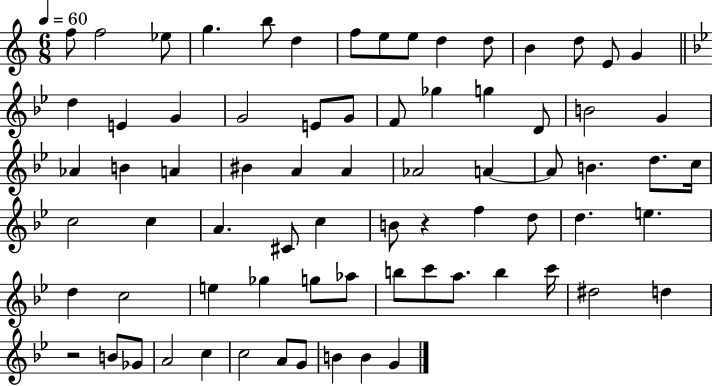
{
  \clef treble
  \numericTimeSignature
  \time 6/8
  \key c \major
  \tempo 4 = 60
  f''8 f''2 ees''8 | g''4. b''8 d''4 | f''8 e''8 e''8 d''4 d''8 | b'4 d''8 e'8 g'4 | \break \bar "||" \break \key g \minor d''4 e'4 g'4 | g'2 e'8 g'8 | f'8 ges''4 g''4 d'8 | b'2 g'4 | \break aes'4 b'4 a'4 | bis'4 a'4 a'4 | aes'2 a'4~ | a'8 b'4. d''8. c''16 | \break c''2 c''4 | a'4. cis'8 c''4 | b'8 r4 f''4 d''8 | d''4. e''4. | \break d''4 c''2 | e''4 ges''4 g''8 aes''8 | b''8 c'''8 a''8. b''4 c'''16 | dis''2 d''4 | \break r2 b'8 ges'8 | a'2 c''4 | c''2 a'8 g'8 | b'4 b'4 g'4 | \break \bar "|."
}